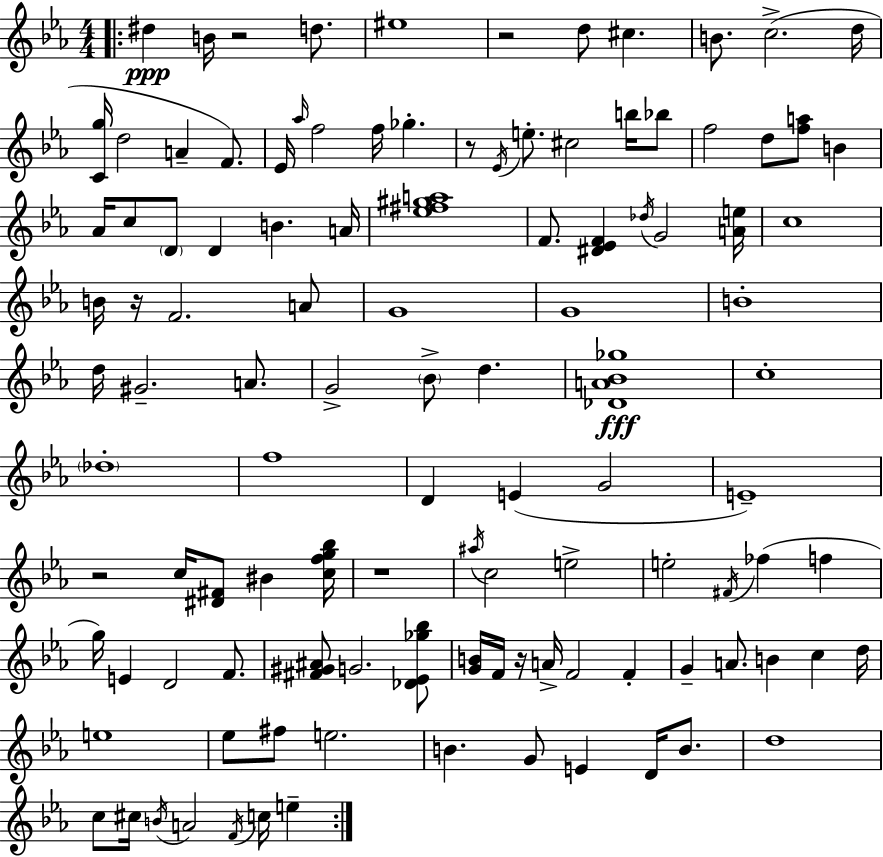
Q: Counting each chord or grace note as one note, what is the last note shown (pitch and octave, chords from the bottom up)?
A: E5